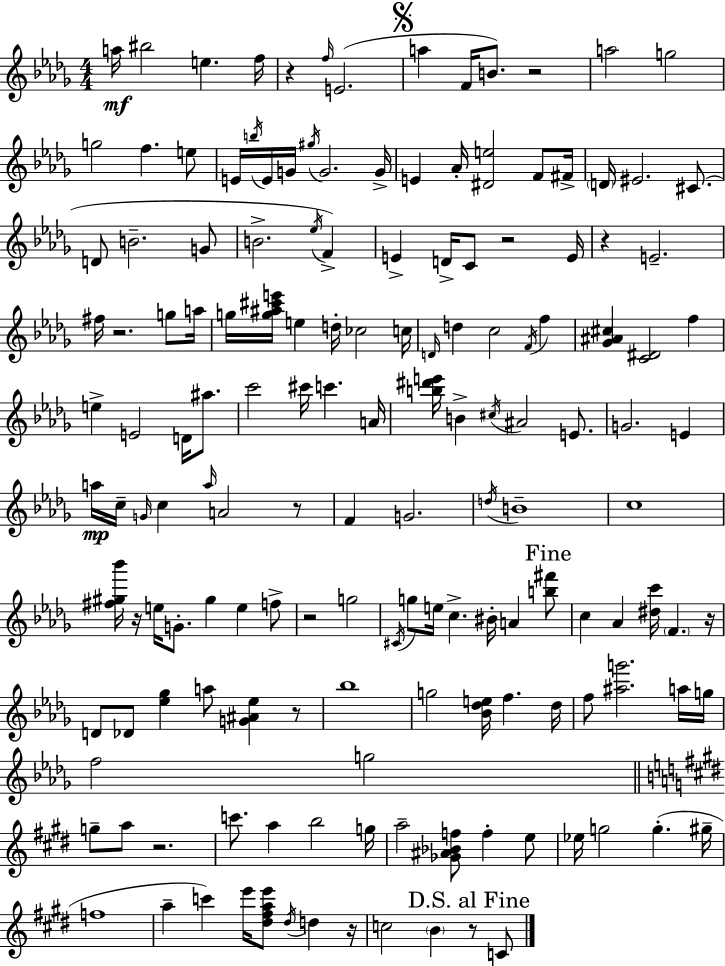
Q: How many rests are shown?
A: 13